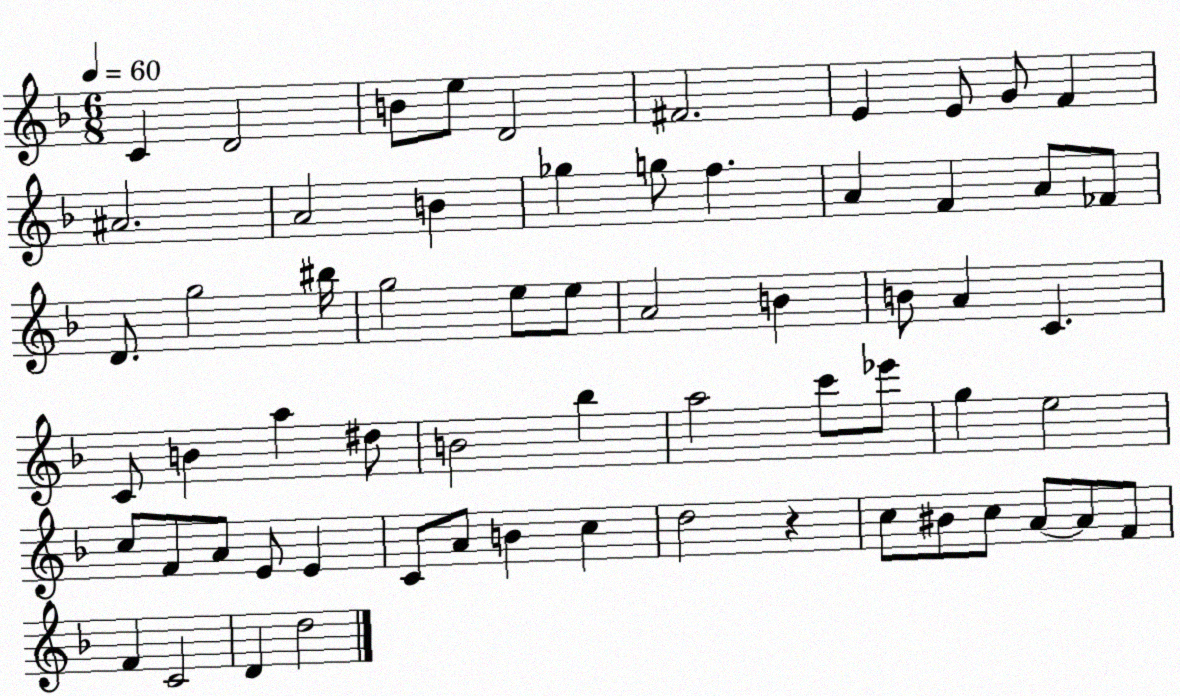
X:1
T:
M:6/8
L:1/8
Q:1/4=60
K:F
C2 D4 | =B e D4 | ^F6 | E2 E G F2 |
^A6 | A4 =B2 | _g2 =g f3 | A2 F2 A _F |
D3/2 g4 ^b/2 | g4 e e | A4 =B2 | =B A2 C3 |
C =B2 a2 ^d | =B4 _b2 | a4 c' _e' | g2 e4 |
c F A E E2 | C A =B2 c2 | d4 z2 | c ^B c A- A F |
F2 C4 | D2 d4 |]